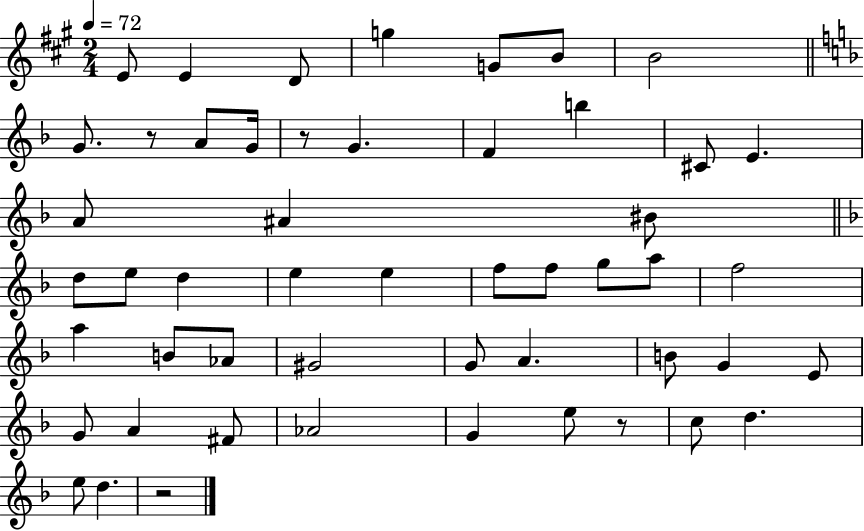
X:1
T:
M:2/4
L:1/8
Q:1/4=72
K:A
E E2 D | =g2 =G B | B4 ||
K:F
G3/2 z A G/2 | z G3 | F2 =b2 | ^C E3 |
A ^A2 ^B ||
K:F
d e d2 | e2 e2 | f f g a | f4 |
a2 =B _A | ^G4 | G A3 | =B G2 E |
G A2 ^F | _A4 | G2 e z | c d3 |
e d3 | z4 |]